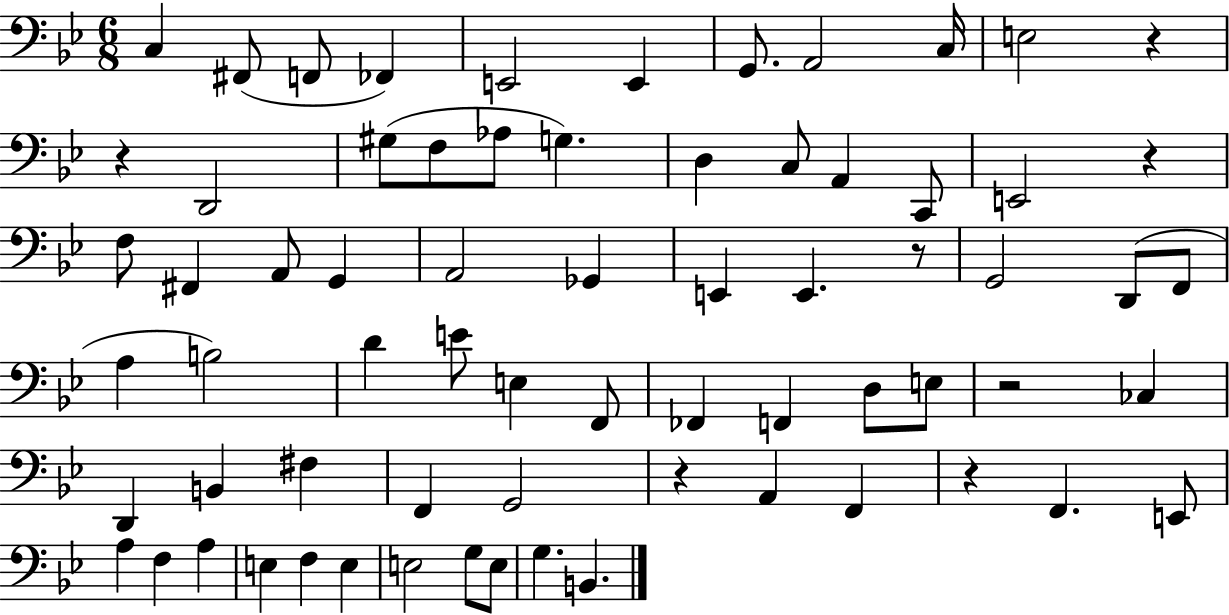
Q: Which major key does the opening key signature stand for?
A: Bb major